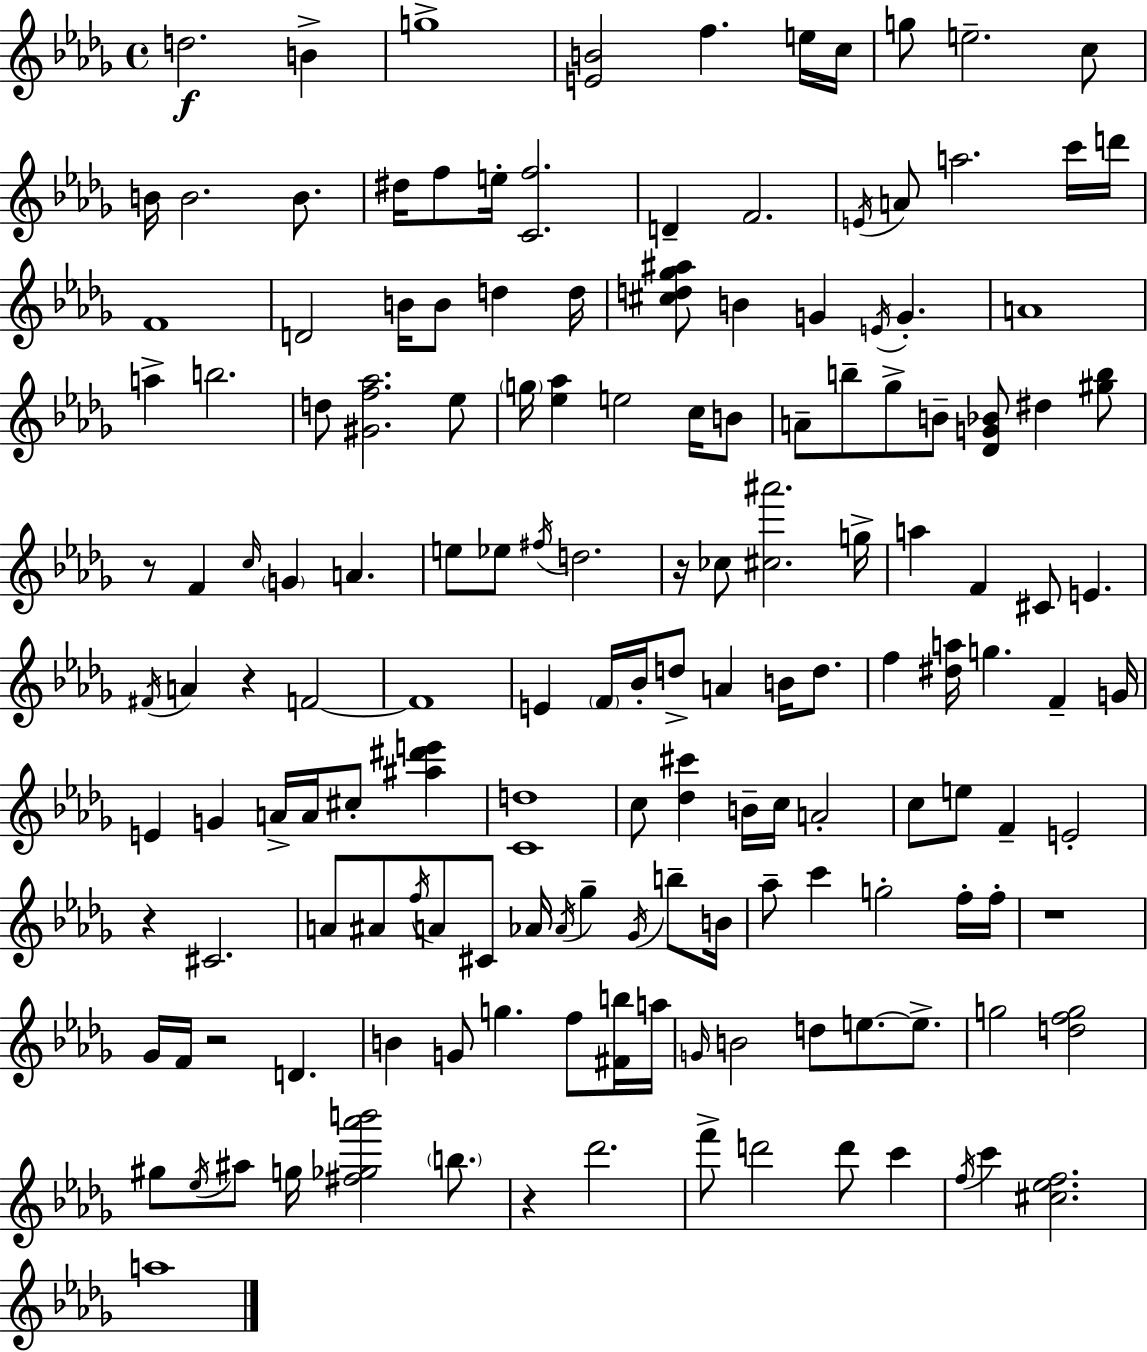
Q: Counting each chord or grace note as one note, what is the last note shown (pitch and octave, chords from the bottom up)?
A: A5